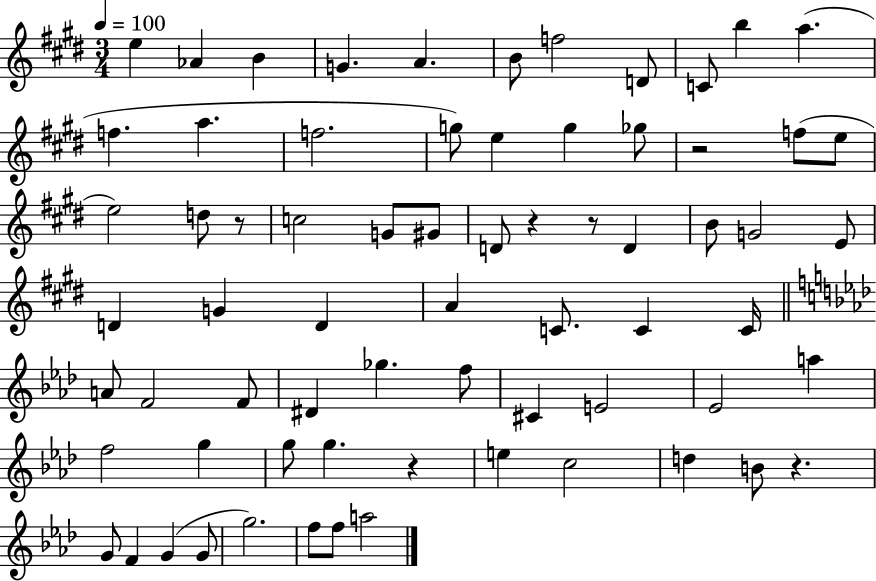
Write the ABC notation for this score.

X:1
T:
M:3/4
L:1/8
Q:1/4=100
K:E
e2 _A2 B2 | =G3 A3 | B =f4 =D | =C b2 (a3 |
=f3 a3 | =f6 | =g) e2 =g2 _g | z4 (=f e |
e4) =d z | =c4 =G ^G | =D z2 z =D2 | B =G4 E |
=D2 =G2 =D2 | A2 =C3/2 =C2 =C/2 ||
K:Fm
=A F4 F | ^D2 _g3 f | ^C2 =E4 | E4 =a2 |
f4 g2 | g g3 z2 | =e2 c4 | =d2 =B z3 |
G F2 (G2 G | g6) | f f =a4 |]